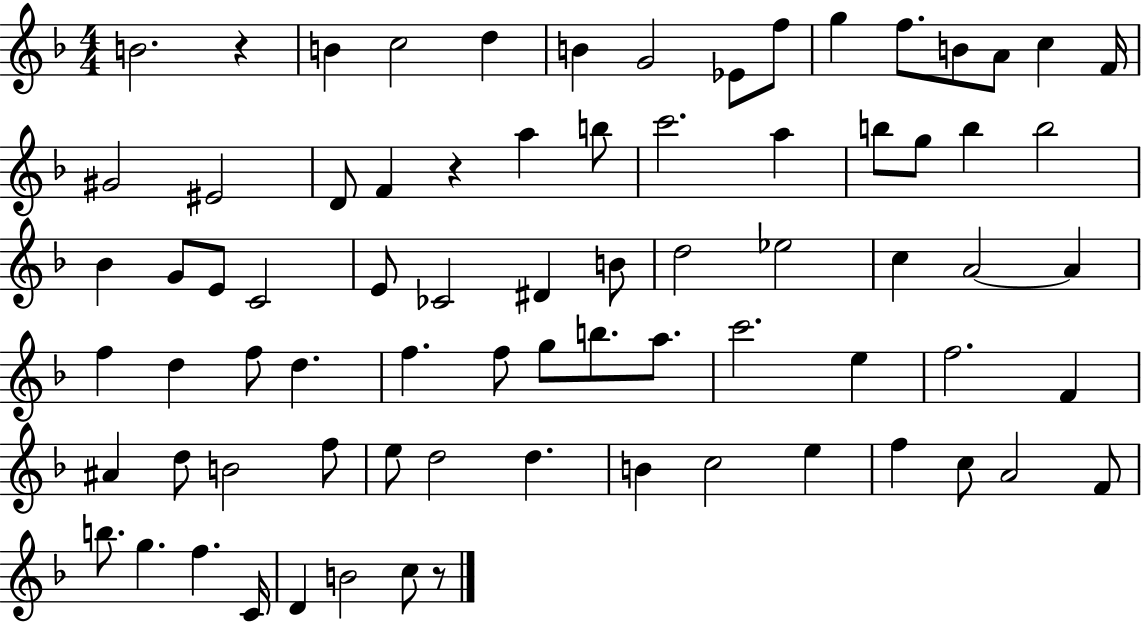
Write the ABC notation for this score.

X:1
T:
M:4/4
L:1/8
K:F
=B6 z2 | =B2 c4 d2 | =B2 G4 _E f | g2 f3/2 =B A c2 F/2 |
^G4 ^E4 | D F2 z2 a2 =b | c'6 a2 | =b g =b2 =b4 |
B2 G E C4 | E _C4 ^D2 =B | d4 _e4 | c2 A4- A2 |
f2 d2 f d3 | f3 f g =b3/2 a3/2 | c'6 e2 | f6 F2 |
^A2 d =B4 f | e d4 d3 | =B2 c4 e2 | f2 c A4 F |
=b3/2 g3 f3 C/2 | D2 =B4 c z |]